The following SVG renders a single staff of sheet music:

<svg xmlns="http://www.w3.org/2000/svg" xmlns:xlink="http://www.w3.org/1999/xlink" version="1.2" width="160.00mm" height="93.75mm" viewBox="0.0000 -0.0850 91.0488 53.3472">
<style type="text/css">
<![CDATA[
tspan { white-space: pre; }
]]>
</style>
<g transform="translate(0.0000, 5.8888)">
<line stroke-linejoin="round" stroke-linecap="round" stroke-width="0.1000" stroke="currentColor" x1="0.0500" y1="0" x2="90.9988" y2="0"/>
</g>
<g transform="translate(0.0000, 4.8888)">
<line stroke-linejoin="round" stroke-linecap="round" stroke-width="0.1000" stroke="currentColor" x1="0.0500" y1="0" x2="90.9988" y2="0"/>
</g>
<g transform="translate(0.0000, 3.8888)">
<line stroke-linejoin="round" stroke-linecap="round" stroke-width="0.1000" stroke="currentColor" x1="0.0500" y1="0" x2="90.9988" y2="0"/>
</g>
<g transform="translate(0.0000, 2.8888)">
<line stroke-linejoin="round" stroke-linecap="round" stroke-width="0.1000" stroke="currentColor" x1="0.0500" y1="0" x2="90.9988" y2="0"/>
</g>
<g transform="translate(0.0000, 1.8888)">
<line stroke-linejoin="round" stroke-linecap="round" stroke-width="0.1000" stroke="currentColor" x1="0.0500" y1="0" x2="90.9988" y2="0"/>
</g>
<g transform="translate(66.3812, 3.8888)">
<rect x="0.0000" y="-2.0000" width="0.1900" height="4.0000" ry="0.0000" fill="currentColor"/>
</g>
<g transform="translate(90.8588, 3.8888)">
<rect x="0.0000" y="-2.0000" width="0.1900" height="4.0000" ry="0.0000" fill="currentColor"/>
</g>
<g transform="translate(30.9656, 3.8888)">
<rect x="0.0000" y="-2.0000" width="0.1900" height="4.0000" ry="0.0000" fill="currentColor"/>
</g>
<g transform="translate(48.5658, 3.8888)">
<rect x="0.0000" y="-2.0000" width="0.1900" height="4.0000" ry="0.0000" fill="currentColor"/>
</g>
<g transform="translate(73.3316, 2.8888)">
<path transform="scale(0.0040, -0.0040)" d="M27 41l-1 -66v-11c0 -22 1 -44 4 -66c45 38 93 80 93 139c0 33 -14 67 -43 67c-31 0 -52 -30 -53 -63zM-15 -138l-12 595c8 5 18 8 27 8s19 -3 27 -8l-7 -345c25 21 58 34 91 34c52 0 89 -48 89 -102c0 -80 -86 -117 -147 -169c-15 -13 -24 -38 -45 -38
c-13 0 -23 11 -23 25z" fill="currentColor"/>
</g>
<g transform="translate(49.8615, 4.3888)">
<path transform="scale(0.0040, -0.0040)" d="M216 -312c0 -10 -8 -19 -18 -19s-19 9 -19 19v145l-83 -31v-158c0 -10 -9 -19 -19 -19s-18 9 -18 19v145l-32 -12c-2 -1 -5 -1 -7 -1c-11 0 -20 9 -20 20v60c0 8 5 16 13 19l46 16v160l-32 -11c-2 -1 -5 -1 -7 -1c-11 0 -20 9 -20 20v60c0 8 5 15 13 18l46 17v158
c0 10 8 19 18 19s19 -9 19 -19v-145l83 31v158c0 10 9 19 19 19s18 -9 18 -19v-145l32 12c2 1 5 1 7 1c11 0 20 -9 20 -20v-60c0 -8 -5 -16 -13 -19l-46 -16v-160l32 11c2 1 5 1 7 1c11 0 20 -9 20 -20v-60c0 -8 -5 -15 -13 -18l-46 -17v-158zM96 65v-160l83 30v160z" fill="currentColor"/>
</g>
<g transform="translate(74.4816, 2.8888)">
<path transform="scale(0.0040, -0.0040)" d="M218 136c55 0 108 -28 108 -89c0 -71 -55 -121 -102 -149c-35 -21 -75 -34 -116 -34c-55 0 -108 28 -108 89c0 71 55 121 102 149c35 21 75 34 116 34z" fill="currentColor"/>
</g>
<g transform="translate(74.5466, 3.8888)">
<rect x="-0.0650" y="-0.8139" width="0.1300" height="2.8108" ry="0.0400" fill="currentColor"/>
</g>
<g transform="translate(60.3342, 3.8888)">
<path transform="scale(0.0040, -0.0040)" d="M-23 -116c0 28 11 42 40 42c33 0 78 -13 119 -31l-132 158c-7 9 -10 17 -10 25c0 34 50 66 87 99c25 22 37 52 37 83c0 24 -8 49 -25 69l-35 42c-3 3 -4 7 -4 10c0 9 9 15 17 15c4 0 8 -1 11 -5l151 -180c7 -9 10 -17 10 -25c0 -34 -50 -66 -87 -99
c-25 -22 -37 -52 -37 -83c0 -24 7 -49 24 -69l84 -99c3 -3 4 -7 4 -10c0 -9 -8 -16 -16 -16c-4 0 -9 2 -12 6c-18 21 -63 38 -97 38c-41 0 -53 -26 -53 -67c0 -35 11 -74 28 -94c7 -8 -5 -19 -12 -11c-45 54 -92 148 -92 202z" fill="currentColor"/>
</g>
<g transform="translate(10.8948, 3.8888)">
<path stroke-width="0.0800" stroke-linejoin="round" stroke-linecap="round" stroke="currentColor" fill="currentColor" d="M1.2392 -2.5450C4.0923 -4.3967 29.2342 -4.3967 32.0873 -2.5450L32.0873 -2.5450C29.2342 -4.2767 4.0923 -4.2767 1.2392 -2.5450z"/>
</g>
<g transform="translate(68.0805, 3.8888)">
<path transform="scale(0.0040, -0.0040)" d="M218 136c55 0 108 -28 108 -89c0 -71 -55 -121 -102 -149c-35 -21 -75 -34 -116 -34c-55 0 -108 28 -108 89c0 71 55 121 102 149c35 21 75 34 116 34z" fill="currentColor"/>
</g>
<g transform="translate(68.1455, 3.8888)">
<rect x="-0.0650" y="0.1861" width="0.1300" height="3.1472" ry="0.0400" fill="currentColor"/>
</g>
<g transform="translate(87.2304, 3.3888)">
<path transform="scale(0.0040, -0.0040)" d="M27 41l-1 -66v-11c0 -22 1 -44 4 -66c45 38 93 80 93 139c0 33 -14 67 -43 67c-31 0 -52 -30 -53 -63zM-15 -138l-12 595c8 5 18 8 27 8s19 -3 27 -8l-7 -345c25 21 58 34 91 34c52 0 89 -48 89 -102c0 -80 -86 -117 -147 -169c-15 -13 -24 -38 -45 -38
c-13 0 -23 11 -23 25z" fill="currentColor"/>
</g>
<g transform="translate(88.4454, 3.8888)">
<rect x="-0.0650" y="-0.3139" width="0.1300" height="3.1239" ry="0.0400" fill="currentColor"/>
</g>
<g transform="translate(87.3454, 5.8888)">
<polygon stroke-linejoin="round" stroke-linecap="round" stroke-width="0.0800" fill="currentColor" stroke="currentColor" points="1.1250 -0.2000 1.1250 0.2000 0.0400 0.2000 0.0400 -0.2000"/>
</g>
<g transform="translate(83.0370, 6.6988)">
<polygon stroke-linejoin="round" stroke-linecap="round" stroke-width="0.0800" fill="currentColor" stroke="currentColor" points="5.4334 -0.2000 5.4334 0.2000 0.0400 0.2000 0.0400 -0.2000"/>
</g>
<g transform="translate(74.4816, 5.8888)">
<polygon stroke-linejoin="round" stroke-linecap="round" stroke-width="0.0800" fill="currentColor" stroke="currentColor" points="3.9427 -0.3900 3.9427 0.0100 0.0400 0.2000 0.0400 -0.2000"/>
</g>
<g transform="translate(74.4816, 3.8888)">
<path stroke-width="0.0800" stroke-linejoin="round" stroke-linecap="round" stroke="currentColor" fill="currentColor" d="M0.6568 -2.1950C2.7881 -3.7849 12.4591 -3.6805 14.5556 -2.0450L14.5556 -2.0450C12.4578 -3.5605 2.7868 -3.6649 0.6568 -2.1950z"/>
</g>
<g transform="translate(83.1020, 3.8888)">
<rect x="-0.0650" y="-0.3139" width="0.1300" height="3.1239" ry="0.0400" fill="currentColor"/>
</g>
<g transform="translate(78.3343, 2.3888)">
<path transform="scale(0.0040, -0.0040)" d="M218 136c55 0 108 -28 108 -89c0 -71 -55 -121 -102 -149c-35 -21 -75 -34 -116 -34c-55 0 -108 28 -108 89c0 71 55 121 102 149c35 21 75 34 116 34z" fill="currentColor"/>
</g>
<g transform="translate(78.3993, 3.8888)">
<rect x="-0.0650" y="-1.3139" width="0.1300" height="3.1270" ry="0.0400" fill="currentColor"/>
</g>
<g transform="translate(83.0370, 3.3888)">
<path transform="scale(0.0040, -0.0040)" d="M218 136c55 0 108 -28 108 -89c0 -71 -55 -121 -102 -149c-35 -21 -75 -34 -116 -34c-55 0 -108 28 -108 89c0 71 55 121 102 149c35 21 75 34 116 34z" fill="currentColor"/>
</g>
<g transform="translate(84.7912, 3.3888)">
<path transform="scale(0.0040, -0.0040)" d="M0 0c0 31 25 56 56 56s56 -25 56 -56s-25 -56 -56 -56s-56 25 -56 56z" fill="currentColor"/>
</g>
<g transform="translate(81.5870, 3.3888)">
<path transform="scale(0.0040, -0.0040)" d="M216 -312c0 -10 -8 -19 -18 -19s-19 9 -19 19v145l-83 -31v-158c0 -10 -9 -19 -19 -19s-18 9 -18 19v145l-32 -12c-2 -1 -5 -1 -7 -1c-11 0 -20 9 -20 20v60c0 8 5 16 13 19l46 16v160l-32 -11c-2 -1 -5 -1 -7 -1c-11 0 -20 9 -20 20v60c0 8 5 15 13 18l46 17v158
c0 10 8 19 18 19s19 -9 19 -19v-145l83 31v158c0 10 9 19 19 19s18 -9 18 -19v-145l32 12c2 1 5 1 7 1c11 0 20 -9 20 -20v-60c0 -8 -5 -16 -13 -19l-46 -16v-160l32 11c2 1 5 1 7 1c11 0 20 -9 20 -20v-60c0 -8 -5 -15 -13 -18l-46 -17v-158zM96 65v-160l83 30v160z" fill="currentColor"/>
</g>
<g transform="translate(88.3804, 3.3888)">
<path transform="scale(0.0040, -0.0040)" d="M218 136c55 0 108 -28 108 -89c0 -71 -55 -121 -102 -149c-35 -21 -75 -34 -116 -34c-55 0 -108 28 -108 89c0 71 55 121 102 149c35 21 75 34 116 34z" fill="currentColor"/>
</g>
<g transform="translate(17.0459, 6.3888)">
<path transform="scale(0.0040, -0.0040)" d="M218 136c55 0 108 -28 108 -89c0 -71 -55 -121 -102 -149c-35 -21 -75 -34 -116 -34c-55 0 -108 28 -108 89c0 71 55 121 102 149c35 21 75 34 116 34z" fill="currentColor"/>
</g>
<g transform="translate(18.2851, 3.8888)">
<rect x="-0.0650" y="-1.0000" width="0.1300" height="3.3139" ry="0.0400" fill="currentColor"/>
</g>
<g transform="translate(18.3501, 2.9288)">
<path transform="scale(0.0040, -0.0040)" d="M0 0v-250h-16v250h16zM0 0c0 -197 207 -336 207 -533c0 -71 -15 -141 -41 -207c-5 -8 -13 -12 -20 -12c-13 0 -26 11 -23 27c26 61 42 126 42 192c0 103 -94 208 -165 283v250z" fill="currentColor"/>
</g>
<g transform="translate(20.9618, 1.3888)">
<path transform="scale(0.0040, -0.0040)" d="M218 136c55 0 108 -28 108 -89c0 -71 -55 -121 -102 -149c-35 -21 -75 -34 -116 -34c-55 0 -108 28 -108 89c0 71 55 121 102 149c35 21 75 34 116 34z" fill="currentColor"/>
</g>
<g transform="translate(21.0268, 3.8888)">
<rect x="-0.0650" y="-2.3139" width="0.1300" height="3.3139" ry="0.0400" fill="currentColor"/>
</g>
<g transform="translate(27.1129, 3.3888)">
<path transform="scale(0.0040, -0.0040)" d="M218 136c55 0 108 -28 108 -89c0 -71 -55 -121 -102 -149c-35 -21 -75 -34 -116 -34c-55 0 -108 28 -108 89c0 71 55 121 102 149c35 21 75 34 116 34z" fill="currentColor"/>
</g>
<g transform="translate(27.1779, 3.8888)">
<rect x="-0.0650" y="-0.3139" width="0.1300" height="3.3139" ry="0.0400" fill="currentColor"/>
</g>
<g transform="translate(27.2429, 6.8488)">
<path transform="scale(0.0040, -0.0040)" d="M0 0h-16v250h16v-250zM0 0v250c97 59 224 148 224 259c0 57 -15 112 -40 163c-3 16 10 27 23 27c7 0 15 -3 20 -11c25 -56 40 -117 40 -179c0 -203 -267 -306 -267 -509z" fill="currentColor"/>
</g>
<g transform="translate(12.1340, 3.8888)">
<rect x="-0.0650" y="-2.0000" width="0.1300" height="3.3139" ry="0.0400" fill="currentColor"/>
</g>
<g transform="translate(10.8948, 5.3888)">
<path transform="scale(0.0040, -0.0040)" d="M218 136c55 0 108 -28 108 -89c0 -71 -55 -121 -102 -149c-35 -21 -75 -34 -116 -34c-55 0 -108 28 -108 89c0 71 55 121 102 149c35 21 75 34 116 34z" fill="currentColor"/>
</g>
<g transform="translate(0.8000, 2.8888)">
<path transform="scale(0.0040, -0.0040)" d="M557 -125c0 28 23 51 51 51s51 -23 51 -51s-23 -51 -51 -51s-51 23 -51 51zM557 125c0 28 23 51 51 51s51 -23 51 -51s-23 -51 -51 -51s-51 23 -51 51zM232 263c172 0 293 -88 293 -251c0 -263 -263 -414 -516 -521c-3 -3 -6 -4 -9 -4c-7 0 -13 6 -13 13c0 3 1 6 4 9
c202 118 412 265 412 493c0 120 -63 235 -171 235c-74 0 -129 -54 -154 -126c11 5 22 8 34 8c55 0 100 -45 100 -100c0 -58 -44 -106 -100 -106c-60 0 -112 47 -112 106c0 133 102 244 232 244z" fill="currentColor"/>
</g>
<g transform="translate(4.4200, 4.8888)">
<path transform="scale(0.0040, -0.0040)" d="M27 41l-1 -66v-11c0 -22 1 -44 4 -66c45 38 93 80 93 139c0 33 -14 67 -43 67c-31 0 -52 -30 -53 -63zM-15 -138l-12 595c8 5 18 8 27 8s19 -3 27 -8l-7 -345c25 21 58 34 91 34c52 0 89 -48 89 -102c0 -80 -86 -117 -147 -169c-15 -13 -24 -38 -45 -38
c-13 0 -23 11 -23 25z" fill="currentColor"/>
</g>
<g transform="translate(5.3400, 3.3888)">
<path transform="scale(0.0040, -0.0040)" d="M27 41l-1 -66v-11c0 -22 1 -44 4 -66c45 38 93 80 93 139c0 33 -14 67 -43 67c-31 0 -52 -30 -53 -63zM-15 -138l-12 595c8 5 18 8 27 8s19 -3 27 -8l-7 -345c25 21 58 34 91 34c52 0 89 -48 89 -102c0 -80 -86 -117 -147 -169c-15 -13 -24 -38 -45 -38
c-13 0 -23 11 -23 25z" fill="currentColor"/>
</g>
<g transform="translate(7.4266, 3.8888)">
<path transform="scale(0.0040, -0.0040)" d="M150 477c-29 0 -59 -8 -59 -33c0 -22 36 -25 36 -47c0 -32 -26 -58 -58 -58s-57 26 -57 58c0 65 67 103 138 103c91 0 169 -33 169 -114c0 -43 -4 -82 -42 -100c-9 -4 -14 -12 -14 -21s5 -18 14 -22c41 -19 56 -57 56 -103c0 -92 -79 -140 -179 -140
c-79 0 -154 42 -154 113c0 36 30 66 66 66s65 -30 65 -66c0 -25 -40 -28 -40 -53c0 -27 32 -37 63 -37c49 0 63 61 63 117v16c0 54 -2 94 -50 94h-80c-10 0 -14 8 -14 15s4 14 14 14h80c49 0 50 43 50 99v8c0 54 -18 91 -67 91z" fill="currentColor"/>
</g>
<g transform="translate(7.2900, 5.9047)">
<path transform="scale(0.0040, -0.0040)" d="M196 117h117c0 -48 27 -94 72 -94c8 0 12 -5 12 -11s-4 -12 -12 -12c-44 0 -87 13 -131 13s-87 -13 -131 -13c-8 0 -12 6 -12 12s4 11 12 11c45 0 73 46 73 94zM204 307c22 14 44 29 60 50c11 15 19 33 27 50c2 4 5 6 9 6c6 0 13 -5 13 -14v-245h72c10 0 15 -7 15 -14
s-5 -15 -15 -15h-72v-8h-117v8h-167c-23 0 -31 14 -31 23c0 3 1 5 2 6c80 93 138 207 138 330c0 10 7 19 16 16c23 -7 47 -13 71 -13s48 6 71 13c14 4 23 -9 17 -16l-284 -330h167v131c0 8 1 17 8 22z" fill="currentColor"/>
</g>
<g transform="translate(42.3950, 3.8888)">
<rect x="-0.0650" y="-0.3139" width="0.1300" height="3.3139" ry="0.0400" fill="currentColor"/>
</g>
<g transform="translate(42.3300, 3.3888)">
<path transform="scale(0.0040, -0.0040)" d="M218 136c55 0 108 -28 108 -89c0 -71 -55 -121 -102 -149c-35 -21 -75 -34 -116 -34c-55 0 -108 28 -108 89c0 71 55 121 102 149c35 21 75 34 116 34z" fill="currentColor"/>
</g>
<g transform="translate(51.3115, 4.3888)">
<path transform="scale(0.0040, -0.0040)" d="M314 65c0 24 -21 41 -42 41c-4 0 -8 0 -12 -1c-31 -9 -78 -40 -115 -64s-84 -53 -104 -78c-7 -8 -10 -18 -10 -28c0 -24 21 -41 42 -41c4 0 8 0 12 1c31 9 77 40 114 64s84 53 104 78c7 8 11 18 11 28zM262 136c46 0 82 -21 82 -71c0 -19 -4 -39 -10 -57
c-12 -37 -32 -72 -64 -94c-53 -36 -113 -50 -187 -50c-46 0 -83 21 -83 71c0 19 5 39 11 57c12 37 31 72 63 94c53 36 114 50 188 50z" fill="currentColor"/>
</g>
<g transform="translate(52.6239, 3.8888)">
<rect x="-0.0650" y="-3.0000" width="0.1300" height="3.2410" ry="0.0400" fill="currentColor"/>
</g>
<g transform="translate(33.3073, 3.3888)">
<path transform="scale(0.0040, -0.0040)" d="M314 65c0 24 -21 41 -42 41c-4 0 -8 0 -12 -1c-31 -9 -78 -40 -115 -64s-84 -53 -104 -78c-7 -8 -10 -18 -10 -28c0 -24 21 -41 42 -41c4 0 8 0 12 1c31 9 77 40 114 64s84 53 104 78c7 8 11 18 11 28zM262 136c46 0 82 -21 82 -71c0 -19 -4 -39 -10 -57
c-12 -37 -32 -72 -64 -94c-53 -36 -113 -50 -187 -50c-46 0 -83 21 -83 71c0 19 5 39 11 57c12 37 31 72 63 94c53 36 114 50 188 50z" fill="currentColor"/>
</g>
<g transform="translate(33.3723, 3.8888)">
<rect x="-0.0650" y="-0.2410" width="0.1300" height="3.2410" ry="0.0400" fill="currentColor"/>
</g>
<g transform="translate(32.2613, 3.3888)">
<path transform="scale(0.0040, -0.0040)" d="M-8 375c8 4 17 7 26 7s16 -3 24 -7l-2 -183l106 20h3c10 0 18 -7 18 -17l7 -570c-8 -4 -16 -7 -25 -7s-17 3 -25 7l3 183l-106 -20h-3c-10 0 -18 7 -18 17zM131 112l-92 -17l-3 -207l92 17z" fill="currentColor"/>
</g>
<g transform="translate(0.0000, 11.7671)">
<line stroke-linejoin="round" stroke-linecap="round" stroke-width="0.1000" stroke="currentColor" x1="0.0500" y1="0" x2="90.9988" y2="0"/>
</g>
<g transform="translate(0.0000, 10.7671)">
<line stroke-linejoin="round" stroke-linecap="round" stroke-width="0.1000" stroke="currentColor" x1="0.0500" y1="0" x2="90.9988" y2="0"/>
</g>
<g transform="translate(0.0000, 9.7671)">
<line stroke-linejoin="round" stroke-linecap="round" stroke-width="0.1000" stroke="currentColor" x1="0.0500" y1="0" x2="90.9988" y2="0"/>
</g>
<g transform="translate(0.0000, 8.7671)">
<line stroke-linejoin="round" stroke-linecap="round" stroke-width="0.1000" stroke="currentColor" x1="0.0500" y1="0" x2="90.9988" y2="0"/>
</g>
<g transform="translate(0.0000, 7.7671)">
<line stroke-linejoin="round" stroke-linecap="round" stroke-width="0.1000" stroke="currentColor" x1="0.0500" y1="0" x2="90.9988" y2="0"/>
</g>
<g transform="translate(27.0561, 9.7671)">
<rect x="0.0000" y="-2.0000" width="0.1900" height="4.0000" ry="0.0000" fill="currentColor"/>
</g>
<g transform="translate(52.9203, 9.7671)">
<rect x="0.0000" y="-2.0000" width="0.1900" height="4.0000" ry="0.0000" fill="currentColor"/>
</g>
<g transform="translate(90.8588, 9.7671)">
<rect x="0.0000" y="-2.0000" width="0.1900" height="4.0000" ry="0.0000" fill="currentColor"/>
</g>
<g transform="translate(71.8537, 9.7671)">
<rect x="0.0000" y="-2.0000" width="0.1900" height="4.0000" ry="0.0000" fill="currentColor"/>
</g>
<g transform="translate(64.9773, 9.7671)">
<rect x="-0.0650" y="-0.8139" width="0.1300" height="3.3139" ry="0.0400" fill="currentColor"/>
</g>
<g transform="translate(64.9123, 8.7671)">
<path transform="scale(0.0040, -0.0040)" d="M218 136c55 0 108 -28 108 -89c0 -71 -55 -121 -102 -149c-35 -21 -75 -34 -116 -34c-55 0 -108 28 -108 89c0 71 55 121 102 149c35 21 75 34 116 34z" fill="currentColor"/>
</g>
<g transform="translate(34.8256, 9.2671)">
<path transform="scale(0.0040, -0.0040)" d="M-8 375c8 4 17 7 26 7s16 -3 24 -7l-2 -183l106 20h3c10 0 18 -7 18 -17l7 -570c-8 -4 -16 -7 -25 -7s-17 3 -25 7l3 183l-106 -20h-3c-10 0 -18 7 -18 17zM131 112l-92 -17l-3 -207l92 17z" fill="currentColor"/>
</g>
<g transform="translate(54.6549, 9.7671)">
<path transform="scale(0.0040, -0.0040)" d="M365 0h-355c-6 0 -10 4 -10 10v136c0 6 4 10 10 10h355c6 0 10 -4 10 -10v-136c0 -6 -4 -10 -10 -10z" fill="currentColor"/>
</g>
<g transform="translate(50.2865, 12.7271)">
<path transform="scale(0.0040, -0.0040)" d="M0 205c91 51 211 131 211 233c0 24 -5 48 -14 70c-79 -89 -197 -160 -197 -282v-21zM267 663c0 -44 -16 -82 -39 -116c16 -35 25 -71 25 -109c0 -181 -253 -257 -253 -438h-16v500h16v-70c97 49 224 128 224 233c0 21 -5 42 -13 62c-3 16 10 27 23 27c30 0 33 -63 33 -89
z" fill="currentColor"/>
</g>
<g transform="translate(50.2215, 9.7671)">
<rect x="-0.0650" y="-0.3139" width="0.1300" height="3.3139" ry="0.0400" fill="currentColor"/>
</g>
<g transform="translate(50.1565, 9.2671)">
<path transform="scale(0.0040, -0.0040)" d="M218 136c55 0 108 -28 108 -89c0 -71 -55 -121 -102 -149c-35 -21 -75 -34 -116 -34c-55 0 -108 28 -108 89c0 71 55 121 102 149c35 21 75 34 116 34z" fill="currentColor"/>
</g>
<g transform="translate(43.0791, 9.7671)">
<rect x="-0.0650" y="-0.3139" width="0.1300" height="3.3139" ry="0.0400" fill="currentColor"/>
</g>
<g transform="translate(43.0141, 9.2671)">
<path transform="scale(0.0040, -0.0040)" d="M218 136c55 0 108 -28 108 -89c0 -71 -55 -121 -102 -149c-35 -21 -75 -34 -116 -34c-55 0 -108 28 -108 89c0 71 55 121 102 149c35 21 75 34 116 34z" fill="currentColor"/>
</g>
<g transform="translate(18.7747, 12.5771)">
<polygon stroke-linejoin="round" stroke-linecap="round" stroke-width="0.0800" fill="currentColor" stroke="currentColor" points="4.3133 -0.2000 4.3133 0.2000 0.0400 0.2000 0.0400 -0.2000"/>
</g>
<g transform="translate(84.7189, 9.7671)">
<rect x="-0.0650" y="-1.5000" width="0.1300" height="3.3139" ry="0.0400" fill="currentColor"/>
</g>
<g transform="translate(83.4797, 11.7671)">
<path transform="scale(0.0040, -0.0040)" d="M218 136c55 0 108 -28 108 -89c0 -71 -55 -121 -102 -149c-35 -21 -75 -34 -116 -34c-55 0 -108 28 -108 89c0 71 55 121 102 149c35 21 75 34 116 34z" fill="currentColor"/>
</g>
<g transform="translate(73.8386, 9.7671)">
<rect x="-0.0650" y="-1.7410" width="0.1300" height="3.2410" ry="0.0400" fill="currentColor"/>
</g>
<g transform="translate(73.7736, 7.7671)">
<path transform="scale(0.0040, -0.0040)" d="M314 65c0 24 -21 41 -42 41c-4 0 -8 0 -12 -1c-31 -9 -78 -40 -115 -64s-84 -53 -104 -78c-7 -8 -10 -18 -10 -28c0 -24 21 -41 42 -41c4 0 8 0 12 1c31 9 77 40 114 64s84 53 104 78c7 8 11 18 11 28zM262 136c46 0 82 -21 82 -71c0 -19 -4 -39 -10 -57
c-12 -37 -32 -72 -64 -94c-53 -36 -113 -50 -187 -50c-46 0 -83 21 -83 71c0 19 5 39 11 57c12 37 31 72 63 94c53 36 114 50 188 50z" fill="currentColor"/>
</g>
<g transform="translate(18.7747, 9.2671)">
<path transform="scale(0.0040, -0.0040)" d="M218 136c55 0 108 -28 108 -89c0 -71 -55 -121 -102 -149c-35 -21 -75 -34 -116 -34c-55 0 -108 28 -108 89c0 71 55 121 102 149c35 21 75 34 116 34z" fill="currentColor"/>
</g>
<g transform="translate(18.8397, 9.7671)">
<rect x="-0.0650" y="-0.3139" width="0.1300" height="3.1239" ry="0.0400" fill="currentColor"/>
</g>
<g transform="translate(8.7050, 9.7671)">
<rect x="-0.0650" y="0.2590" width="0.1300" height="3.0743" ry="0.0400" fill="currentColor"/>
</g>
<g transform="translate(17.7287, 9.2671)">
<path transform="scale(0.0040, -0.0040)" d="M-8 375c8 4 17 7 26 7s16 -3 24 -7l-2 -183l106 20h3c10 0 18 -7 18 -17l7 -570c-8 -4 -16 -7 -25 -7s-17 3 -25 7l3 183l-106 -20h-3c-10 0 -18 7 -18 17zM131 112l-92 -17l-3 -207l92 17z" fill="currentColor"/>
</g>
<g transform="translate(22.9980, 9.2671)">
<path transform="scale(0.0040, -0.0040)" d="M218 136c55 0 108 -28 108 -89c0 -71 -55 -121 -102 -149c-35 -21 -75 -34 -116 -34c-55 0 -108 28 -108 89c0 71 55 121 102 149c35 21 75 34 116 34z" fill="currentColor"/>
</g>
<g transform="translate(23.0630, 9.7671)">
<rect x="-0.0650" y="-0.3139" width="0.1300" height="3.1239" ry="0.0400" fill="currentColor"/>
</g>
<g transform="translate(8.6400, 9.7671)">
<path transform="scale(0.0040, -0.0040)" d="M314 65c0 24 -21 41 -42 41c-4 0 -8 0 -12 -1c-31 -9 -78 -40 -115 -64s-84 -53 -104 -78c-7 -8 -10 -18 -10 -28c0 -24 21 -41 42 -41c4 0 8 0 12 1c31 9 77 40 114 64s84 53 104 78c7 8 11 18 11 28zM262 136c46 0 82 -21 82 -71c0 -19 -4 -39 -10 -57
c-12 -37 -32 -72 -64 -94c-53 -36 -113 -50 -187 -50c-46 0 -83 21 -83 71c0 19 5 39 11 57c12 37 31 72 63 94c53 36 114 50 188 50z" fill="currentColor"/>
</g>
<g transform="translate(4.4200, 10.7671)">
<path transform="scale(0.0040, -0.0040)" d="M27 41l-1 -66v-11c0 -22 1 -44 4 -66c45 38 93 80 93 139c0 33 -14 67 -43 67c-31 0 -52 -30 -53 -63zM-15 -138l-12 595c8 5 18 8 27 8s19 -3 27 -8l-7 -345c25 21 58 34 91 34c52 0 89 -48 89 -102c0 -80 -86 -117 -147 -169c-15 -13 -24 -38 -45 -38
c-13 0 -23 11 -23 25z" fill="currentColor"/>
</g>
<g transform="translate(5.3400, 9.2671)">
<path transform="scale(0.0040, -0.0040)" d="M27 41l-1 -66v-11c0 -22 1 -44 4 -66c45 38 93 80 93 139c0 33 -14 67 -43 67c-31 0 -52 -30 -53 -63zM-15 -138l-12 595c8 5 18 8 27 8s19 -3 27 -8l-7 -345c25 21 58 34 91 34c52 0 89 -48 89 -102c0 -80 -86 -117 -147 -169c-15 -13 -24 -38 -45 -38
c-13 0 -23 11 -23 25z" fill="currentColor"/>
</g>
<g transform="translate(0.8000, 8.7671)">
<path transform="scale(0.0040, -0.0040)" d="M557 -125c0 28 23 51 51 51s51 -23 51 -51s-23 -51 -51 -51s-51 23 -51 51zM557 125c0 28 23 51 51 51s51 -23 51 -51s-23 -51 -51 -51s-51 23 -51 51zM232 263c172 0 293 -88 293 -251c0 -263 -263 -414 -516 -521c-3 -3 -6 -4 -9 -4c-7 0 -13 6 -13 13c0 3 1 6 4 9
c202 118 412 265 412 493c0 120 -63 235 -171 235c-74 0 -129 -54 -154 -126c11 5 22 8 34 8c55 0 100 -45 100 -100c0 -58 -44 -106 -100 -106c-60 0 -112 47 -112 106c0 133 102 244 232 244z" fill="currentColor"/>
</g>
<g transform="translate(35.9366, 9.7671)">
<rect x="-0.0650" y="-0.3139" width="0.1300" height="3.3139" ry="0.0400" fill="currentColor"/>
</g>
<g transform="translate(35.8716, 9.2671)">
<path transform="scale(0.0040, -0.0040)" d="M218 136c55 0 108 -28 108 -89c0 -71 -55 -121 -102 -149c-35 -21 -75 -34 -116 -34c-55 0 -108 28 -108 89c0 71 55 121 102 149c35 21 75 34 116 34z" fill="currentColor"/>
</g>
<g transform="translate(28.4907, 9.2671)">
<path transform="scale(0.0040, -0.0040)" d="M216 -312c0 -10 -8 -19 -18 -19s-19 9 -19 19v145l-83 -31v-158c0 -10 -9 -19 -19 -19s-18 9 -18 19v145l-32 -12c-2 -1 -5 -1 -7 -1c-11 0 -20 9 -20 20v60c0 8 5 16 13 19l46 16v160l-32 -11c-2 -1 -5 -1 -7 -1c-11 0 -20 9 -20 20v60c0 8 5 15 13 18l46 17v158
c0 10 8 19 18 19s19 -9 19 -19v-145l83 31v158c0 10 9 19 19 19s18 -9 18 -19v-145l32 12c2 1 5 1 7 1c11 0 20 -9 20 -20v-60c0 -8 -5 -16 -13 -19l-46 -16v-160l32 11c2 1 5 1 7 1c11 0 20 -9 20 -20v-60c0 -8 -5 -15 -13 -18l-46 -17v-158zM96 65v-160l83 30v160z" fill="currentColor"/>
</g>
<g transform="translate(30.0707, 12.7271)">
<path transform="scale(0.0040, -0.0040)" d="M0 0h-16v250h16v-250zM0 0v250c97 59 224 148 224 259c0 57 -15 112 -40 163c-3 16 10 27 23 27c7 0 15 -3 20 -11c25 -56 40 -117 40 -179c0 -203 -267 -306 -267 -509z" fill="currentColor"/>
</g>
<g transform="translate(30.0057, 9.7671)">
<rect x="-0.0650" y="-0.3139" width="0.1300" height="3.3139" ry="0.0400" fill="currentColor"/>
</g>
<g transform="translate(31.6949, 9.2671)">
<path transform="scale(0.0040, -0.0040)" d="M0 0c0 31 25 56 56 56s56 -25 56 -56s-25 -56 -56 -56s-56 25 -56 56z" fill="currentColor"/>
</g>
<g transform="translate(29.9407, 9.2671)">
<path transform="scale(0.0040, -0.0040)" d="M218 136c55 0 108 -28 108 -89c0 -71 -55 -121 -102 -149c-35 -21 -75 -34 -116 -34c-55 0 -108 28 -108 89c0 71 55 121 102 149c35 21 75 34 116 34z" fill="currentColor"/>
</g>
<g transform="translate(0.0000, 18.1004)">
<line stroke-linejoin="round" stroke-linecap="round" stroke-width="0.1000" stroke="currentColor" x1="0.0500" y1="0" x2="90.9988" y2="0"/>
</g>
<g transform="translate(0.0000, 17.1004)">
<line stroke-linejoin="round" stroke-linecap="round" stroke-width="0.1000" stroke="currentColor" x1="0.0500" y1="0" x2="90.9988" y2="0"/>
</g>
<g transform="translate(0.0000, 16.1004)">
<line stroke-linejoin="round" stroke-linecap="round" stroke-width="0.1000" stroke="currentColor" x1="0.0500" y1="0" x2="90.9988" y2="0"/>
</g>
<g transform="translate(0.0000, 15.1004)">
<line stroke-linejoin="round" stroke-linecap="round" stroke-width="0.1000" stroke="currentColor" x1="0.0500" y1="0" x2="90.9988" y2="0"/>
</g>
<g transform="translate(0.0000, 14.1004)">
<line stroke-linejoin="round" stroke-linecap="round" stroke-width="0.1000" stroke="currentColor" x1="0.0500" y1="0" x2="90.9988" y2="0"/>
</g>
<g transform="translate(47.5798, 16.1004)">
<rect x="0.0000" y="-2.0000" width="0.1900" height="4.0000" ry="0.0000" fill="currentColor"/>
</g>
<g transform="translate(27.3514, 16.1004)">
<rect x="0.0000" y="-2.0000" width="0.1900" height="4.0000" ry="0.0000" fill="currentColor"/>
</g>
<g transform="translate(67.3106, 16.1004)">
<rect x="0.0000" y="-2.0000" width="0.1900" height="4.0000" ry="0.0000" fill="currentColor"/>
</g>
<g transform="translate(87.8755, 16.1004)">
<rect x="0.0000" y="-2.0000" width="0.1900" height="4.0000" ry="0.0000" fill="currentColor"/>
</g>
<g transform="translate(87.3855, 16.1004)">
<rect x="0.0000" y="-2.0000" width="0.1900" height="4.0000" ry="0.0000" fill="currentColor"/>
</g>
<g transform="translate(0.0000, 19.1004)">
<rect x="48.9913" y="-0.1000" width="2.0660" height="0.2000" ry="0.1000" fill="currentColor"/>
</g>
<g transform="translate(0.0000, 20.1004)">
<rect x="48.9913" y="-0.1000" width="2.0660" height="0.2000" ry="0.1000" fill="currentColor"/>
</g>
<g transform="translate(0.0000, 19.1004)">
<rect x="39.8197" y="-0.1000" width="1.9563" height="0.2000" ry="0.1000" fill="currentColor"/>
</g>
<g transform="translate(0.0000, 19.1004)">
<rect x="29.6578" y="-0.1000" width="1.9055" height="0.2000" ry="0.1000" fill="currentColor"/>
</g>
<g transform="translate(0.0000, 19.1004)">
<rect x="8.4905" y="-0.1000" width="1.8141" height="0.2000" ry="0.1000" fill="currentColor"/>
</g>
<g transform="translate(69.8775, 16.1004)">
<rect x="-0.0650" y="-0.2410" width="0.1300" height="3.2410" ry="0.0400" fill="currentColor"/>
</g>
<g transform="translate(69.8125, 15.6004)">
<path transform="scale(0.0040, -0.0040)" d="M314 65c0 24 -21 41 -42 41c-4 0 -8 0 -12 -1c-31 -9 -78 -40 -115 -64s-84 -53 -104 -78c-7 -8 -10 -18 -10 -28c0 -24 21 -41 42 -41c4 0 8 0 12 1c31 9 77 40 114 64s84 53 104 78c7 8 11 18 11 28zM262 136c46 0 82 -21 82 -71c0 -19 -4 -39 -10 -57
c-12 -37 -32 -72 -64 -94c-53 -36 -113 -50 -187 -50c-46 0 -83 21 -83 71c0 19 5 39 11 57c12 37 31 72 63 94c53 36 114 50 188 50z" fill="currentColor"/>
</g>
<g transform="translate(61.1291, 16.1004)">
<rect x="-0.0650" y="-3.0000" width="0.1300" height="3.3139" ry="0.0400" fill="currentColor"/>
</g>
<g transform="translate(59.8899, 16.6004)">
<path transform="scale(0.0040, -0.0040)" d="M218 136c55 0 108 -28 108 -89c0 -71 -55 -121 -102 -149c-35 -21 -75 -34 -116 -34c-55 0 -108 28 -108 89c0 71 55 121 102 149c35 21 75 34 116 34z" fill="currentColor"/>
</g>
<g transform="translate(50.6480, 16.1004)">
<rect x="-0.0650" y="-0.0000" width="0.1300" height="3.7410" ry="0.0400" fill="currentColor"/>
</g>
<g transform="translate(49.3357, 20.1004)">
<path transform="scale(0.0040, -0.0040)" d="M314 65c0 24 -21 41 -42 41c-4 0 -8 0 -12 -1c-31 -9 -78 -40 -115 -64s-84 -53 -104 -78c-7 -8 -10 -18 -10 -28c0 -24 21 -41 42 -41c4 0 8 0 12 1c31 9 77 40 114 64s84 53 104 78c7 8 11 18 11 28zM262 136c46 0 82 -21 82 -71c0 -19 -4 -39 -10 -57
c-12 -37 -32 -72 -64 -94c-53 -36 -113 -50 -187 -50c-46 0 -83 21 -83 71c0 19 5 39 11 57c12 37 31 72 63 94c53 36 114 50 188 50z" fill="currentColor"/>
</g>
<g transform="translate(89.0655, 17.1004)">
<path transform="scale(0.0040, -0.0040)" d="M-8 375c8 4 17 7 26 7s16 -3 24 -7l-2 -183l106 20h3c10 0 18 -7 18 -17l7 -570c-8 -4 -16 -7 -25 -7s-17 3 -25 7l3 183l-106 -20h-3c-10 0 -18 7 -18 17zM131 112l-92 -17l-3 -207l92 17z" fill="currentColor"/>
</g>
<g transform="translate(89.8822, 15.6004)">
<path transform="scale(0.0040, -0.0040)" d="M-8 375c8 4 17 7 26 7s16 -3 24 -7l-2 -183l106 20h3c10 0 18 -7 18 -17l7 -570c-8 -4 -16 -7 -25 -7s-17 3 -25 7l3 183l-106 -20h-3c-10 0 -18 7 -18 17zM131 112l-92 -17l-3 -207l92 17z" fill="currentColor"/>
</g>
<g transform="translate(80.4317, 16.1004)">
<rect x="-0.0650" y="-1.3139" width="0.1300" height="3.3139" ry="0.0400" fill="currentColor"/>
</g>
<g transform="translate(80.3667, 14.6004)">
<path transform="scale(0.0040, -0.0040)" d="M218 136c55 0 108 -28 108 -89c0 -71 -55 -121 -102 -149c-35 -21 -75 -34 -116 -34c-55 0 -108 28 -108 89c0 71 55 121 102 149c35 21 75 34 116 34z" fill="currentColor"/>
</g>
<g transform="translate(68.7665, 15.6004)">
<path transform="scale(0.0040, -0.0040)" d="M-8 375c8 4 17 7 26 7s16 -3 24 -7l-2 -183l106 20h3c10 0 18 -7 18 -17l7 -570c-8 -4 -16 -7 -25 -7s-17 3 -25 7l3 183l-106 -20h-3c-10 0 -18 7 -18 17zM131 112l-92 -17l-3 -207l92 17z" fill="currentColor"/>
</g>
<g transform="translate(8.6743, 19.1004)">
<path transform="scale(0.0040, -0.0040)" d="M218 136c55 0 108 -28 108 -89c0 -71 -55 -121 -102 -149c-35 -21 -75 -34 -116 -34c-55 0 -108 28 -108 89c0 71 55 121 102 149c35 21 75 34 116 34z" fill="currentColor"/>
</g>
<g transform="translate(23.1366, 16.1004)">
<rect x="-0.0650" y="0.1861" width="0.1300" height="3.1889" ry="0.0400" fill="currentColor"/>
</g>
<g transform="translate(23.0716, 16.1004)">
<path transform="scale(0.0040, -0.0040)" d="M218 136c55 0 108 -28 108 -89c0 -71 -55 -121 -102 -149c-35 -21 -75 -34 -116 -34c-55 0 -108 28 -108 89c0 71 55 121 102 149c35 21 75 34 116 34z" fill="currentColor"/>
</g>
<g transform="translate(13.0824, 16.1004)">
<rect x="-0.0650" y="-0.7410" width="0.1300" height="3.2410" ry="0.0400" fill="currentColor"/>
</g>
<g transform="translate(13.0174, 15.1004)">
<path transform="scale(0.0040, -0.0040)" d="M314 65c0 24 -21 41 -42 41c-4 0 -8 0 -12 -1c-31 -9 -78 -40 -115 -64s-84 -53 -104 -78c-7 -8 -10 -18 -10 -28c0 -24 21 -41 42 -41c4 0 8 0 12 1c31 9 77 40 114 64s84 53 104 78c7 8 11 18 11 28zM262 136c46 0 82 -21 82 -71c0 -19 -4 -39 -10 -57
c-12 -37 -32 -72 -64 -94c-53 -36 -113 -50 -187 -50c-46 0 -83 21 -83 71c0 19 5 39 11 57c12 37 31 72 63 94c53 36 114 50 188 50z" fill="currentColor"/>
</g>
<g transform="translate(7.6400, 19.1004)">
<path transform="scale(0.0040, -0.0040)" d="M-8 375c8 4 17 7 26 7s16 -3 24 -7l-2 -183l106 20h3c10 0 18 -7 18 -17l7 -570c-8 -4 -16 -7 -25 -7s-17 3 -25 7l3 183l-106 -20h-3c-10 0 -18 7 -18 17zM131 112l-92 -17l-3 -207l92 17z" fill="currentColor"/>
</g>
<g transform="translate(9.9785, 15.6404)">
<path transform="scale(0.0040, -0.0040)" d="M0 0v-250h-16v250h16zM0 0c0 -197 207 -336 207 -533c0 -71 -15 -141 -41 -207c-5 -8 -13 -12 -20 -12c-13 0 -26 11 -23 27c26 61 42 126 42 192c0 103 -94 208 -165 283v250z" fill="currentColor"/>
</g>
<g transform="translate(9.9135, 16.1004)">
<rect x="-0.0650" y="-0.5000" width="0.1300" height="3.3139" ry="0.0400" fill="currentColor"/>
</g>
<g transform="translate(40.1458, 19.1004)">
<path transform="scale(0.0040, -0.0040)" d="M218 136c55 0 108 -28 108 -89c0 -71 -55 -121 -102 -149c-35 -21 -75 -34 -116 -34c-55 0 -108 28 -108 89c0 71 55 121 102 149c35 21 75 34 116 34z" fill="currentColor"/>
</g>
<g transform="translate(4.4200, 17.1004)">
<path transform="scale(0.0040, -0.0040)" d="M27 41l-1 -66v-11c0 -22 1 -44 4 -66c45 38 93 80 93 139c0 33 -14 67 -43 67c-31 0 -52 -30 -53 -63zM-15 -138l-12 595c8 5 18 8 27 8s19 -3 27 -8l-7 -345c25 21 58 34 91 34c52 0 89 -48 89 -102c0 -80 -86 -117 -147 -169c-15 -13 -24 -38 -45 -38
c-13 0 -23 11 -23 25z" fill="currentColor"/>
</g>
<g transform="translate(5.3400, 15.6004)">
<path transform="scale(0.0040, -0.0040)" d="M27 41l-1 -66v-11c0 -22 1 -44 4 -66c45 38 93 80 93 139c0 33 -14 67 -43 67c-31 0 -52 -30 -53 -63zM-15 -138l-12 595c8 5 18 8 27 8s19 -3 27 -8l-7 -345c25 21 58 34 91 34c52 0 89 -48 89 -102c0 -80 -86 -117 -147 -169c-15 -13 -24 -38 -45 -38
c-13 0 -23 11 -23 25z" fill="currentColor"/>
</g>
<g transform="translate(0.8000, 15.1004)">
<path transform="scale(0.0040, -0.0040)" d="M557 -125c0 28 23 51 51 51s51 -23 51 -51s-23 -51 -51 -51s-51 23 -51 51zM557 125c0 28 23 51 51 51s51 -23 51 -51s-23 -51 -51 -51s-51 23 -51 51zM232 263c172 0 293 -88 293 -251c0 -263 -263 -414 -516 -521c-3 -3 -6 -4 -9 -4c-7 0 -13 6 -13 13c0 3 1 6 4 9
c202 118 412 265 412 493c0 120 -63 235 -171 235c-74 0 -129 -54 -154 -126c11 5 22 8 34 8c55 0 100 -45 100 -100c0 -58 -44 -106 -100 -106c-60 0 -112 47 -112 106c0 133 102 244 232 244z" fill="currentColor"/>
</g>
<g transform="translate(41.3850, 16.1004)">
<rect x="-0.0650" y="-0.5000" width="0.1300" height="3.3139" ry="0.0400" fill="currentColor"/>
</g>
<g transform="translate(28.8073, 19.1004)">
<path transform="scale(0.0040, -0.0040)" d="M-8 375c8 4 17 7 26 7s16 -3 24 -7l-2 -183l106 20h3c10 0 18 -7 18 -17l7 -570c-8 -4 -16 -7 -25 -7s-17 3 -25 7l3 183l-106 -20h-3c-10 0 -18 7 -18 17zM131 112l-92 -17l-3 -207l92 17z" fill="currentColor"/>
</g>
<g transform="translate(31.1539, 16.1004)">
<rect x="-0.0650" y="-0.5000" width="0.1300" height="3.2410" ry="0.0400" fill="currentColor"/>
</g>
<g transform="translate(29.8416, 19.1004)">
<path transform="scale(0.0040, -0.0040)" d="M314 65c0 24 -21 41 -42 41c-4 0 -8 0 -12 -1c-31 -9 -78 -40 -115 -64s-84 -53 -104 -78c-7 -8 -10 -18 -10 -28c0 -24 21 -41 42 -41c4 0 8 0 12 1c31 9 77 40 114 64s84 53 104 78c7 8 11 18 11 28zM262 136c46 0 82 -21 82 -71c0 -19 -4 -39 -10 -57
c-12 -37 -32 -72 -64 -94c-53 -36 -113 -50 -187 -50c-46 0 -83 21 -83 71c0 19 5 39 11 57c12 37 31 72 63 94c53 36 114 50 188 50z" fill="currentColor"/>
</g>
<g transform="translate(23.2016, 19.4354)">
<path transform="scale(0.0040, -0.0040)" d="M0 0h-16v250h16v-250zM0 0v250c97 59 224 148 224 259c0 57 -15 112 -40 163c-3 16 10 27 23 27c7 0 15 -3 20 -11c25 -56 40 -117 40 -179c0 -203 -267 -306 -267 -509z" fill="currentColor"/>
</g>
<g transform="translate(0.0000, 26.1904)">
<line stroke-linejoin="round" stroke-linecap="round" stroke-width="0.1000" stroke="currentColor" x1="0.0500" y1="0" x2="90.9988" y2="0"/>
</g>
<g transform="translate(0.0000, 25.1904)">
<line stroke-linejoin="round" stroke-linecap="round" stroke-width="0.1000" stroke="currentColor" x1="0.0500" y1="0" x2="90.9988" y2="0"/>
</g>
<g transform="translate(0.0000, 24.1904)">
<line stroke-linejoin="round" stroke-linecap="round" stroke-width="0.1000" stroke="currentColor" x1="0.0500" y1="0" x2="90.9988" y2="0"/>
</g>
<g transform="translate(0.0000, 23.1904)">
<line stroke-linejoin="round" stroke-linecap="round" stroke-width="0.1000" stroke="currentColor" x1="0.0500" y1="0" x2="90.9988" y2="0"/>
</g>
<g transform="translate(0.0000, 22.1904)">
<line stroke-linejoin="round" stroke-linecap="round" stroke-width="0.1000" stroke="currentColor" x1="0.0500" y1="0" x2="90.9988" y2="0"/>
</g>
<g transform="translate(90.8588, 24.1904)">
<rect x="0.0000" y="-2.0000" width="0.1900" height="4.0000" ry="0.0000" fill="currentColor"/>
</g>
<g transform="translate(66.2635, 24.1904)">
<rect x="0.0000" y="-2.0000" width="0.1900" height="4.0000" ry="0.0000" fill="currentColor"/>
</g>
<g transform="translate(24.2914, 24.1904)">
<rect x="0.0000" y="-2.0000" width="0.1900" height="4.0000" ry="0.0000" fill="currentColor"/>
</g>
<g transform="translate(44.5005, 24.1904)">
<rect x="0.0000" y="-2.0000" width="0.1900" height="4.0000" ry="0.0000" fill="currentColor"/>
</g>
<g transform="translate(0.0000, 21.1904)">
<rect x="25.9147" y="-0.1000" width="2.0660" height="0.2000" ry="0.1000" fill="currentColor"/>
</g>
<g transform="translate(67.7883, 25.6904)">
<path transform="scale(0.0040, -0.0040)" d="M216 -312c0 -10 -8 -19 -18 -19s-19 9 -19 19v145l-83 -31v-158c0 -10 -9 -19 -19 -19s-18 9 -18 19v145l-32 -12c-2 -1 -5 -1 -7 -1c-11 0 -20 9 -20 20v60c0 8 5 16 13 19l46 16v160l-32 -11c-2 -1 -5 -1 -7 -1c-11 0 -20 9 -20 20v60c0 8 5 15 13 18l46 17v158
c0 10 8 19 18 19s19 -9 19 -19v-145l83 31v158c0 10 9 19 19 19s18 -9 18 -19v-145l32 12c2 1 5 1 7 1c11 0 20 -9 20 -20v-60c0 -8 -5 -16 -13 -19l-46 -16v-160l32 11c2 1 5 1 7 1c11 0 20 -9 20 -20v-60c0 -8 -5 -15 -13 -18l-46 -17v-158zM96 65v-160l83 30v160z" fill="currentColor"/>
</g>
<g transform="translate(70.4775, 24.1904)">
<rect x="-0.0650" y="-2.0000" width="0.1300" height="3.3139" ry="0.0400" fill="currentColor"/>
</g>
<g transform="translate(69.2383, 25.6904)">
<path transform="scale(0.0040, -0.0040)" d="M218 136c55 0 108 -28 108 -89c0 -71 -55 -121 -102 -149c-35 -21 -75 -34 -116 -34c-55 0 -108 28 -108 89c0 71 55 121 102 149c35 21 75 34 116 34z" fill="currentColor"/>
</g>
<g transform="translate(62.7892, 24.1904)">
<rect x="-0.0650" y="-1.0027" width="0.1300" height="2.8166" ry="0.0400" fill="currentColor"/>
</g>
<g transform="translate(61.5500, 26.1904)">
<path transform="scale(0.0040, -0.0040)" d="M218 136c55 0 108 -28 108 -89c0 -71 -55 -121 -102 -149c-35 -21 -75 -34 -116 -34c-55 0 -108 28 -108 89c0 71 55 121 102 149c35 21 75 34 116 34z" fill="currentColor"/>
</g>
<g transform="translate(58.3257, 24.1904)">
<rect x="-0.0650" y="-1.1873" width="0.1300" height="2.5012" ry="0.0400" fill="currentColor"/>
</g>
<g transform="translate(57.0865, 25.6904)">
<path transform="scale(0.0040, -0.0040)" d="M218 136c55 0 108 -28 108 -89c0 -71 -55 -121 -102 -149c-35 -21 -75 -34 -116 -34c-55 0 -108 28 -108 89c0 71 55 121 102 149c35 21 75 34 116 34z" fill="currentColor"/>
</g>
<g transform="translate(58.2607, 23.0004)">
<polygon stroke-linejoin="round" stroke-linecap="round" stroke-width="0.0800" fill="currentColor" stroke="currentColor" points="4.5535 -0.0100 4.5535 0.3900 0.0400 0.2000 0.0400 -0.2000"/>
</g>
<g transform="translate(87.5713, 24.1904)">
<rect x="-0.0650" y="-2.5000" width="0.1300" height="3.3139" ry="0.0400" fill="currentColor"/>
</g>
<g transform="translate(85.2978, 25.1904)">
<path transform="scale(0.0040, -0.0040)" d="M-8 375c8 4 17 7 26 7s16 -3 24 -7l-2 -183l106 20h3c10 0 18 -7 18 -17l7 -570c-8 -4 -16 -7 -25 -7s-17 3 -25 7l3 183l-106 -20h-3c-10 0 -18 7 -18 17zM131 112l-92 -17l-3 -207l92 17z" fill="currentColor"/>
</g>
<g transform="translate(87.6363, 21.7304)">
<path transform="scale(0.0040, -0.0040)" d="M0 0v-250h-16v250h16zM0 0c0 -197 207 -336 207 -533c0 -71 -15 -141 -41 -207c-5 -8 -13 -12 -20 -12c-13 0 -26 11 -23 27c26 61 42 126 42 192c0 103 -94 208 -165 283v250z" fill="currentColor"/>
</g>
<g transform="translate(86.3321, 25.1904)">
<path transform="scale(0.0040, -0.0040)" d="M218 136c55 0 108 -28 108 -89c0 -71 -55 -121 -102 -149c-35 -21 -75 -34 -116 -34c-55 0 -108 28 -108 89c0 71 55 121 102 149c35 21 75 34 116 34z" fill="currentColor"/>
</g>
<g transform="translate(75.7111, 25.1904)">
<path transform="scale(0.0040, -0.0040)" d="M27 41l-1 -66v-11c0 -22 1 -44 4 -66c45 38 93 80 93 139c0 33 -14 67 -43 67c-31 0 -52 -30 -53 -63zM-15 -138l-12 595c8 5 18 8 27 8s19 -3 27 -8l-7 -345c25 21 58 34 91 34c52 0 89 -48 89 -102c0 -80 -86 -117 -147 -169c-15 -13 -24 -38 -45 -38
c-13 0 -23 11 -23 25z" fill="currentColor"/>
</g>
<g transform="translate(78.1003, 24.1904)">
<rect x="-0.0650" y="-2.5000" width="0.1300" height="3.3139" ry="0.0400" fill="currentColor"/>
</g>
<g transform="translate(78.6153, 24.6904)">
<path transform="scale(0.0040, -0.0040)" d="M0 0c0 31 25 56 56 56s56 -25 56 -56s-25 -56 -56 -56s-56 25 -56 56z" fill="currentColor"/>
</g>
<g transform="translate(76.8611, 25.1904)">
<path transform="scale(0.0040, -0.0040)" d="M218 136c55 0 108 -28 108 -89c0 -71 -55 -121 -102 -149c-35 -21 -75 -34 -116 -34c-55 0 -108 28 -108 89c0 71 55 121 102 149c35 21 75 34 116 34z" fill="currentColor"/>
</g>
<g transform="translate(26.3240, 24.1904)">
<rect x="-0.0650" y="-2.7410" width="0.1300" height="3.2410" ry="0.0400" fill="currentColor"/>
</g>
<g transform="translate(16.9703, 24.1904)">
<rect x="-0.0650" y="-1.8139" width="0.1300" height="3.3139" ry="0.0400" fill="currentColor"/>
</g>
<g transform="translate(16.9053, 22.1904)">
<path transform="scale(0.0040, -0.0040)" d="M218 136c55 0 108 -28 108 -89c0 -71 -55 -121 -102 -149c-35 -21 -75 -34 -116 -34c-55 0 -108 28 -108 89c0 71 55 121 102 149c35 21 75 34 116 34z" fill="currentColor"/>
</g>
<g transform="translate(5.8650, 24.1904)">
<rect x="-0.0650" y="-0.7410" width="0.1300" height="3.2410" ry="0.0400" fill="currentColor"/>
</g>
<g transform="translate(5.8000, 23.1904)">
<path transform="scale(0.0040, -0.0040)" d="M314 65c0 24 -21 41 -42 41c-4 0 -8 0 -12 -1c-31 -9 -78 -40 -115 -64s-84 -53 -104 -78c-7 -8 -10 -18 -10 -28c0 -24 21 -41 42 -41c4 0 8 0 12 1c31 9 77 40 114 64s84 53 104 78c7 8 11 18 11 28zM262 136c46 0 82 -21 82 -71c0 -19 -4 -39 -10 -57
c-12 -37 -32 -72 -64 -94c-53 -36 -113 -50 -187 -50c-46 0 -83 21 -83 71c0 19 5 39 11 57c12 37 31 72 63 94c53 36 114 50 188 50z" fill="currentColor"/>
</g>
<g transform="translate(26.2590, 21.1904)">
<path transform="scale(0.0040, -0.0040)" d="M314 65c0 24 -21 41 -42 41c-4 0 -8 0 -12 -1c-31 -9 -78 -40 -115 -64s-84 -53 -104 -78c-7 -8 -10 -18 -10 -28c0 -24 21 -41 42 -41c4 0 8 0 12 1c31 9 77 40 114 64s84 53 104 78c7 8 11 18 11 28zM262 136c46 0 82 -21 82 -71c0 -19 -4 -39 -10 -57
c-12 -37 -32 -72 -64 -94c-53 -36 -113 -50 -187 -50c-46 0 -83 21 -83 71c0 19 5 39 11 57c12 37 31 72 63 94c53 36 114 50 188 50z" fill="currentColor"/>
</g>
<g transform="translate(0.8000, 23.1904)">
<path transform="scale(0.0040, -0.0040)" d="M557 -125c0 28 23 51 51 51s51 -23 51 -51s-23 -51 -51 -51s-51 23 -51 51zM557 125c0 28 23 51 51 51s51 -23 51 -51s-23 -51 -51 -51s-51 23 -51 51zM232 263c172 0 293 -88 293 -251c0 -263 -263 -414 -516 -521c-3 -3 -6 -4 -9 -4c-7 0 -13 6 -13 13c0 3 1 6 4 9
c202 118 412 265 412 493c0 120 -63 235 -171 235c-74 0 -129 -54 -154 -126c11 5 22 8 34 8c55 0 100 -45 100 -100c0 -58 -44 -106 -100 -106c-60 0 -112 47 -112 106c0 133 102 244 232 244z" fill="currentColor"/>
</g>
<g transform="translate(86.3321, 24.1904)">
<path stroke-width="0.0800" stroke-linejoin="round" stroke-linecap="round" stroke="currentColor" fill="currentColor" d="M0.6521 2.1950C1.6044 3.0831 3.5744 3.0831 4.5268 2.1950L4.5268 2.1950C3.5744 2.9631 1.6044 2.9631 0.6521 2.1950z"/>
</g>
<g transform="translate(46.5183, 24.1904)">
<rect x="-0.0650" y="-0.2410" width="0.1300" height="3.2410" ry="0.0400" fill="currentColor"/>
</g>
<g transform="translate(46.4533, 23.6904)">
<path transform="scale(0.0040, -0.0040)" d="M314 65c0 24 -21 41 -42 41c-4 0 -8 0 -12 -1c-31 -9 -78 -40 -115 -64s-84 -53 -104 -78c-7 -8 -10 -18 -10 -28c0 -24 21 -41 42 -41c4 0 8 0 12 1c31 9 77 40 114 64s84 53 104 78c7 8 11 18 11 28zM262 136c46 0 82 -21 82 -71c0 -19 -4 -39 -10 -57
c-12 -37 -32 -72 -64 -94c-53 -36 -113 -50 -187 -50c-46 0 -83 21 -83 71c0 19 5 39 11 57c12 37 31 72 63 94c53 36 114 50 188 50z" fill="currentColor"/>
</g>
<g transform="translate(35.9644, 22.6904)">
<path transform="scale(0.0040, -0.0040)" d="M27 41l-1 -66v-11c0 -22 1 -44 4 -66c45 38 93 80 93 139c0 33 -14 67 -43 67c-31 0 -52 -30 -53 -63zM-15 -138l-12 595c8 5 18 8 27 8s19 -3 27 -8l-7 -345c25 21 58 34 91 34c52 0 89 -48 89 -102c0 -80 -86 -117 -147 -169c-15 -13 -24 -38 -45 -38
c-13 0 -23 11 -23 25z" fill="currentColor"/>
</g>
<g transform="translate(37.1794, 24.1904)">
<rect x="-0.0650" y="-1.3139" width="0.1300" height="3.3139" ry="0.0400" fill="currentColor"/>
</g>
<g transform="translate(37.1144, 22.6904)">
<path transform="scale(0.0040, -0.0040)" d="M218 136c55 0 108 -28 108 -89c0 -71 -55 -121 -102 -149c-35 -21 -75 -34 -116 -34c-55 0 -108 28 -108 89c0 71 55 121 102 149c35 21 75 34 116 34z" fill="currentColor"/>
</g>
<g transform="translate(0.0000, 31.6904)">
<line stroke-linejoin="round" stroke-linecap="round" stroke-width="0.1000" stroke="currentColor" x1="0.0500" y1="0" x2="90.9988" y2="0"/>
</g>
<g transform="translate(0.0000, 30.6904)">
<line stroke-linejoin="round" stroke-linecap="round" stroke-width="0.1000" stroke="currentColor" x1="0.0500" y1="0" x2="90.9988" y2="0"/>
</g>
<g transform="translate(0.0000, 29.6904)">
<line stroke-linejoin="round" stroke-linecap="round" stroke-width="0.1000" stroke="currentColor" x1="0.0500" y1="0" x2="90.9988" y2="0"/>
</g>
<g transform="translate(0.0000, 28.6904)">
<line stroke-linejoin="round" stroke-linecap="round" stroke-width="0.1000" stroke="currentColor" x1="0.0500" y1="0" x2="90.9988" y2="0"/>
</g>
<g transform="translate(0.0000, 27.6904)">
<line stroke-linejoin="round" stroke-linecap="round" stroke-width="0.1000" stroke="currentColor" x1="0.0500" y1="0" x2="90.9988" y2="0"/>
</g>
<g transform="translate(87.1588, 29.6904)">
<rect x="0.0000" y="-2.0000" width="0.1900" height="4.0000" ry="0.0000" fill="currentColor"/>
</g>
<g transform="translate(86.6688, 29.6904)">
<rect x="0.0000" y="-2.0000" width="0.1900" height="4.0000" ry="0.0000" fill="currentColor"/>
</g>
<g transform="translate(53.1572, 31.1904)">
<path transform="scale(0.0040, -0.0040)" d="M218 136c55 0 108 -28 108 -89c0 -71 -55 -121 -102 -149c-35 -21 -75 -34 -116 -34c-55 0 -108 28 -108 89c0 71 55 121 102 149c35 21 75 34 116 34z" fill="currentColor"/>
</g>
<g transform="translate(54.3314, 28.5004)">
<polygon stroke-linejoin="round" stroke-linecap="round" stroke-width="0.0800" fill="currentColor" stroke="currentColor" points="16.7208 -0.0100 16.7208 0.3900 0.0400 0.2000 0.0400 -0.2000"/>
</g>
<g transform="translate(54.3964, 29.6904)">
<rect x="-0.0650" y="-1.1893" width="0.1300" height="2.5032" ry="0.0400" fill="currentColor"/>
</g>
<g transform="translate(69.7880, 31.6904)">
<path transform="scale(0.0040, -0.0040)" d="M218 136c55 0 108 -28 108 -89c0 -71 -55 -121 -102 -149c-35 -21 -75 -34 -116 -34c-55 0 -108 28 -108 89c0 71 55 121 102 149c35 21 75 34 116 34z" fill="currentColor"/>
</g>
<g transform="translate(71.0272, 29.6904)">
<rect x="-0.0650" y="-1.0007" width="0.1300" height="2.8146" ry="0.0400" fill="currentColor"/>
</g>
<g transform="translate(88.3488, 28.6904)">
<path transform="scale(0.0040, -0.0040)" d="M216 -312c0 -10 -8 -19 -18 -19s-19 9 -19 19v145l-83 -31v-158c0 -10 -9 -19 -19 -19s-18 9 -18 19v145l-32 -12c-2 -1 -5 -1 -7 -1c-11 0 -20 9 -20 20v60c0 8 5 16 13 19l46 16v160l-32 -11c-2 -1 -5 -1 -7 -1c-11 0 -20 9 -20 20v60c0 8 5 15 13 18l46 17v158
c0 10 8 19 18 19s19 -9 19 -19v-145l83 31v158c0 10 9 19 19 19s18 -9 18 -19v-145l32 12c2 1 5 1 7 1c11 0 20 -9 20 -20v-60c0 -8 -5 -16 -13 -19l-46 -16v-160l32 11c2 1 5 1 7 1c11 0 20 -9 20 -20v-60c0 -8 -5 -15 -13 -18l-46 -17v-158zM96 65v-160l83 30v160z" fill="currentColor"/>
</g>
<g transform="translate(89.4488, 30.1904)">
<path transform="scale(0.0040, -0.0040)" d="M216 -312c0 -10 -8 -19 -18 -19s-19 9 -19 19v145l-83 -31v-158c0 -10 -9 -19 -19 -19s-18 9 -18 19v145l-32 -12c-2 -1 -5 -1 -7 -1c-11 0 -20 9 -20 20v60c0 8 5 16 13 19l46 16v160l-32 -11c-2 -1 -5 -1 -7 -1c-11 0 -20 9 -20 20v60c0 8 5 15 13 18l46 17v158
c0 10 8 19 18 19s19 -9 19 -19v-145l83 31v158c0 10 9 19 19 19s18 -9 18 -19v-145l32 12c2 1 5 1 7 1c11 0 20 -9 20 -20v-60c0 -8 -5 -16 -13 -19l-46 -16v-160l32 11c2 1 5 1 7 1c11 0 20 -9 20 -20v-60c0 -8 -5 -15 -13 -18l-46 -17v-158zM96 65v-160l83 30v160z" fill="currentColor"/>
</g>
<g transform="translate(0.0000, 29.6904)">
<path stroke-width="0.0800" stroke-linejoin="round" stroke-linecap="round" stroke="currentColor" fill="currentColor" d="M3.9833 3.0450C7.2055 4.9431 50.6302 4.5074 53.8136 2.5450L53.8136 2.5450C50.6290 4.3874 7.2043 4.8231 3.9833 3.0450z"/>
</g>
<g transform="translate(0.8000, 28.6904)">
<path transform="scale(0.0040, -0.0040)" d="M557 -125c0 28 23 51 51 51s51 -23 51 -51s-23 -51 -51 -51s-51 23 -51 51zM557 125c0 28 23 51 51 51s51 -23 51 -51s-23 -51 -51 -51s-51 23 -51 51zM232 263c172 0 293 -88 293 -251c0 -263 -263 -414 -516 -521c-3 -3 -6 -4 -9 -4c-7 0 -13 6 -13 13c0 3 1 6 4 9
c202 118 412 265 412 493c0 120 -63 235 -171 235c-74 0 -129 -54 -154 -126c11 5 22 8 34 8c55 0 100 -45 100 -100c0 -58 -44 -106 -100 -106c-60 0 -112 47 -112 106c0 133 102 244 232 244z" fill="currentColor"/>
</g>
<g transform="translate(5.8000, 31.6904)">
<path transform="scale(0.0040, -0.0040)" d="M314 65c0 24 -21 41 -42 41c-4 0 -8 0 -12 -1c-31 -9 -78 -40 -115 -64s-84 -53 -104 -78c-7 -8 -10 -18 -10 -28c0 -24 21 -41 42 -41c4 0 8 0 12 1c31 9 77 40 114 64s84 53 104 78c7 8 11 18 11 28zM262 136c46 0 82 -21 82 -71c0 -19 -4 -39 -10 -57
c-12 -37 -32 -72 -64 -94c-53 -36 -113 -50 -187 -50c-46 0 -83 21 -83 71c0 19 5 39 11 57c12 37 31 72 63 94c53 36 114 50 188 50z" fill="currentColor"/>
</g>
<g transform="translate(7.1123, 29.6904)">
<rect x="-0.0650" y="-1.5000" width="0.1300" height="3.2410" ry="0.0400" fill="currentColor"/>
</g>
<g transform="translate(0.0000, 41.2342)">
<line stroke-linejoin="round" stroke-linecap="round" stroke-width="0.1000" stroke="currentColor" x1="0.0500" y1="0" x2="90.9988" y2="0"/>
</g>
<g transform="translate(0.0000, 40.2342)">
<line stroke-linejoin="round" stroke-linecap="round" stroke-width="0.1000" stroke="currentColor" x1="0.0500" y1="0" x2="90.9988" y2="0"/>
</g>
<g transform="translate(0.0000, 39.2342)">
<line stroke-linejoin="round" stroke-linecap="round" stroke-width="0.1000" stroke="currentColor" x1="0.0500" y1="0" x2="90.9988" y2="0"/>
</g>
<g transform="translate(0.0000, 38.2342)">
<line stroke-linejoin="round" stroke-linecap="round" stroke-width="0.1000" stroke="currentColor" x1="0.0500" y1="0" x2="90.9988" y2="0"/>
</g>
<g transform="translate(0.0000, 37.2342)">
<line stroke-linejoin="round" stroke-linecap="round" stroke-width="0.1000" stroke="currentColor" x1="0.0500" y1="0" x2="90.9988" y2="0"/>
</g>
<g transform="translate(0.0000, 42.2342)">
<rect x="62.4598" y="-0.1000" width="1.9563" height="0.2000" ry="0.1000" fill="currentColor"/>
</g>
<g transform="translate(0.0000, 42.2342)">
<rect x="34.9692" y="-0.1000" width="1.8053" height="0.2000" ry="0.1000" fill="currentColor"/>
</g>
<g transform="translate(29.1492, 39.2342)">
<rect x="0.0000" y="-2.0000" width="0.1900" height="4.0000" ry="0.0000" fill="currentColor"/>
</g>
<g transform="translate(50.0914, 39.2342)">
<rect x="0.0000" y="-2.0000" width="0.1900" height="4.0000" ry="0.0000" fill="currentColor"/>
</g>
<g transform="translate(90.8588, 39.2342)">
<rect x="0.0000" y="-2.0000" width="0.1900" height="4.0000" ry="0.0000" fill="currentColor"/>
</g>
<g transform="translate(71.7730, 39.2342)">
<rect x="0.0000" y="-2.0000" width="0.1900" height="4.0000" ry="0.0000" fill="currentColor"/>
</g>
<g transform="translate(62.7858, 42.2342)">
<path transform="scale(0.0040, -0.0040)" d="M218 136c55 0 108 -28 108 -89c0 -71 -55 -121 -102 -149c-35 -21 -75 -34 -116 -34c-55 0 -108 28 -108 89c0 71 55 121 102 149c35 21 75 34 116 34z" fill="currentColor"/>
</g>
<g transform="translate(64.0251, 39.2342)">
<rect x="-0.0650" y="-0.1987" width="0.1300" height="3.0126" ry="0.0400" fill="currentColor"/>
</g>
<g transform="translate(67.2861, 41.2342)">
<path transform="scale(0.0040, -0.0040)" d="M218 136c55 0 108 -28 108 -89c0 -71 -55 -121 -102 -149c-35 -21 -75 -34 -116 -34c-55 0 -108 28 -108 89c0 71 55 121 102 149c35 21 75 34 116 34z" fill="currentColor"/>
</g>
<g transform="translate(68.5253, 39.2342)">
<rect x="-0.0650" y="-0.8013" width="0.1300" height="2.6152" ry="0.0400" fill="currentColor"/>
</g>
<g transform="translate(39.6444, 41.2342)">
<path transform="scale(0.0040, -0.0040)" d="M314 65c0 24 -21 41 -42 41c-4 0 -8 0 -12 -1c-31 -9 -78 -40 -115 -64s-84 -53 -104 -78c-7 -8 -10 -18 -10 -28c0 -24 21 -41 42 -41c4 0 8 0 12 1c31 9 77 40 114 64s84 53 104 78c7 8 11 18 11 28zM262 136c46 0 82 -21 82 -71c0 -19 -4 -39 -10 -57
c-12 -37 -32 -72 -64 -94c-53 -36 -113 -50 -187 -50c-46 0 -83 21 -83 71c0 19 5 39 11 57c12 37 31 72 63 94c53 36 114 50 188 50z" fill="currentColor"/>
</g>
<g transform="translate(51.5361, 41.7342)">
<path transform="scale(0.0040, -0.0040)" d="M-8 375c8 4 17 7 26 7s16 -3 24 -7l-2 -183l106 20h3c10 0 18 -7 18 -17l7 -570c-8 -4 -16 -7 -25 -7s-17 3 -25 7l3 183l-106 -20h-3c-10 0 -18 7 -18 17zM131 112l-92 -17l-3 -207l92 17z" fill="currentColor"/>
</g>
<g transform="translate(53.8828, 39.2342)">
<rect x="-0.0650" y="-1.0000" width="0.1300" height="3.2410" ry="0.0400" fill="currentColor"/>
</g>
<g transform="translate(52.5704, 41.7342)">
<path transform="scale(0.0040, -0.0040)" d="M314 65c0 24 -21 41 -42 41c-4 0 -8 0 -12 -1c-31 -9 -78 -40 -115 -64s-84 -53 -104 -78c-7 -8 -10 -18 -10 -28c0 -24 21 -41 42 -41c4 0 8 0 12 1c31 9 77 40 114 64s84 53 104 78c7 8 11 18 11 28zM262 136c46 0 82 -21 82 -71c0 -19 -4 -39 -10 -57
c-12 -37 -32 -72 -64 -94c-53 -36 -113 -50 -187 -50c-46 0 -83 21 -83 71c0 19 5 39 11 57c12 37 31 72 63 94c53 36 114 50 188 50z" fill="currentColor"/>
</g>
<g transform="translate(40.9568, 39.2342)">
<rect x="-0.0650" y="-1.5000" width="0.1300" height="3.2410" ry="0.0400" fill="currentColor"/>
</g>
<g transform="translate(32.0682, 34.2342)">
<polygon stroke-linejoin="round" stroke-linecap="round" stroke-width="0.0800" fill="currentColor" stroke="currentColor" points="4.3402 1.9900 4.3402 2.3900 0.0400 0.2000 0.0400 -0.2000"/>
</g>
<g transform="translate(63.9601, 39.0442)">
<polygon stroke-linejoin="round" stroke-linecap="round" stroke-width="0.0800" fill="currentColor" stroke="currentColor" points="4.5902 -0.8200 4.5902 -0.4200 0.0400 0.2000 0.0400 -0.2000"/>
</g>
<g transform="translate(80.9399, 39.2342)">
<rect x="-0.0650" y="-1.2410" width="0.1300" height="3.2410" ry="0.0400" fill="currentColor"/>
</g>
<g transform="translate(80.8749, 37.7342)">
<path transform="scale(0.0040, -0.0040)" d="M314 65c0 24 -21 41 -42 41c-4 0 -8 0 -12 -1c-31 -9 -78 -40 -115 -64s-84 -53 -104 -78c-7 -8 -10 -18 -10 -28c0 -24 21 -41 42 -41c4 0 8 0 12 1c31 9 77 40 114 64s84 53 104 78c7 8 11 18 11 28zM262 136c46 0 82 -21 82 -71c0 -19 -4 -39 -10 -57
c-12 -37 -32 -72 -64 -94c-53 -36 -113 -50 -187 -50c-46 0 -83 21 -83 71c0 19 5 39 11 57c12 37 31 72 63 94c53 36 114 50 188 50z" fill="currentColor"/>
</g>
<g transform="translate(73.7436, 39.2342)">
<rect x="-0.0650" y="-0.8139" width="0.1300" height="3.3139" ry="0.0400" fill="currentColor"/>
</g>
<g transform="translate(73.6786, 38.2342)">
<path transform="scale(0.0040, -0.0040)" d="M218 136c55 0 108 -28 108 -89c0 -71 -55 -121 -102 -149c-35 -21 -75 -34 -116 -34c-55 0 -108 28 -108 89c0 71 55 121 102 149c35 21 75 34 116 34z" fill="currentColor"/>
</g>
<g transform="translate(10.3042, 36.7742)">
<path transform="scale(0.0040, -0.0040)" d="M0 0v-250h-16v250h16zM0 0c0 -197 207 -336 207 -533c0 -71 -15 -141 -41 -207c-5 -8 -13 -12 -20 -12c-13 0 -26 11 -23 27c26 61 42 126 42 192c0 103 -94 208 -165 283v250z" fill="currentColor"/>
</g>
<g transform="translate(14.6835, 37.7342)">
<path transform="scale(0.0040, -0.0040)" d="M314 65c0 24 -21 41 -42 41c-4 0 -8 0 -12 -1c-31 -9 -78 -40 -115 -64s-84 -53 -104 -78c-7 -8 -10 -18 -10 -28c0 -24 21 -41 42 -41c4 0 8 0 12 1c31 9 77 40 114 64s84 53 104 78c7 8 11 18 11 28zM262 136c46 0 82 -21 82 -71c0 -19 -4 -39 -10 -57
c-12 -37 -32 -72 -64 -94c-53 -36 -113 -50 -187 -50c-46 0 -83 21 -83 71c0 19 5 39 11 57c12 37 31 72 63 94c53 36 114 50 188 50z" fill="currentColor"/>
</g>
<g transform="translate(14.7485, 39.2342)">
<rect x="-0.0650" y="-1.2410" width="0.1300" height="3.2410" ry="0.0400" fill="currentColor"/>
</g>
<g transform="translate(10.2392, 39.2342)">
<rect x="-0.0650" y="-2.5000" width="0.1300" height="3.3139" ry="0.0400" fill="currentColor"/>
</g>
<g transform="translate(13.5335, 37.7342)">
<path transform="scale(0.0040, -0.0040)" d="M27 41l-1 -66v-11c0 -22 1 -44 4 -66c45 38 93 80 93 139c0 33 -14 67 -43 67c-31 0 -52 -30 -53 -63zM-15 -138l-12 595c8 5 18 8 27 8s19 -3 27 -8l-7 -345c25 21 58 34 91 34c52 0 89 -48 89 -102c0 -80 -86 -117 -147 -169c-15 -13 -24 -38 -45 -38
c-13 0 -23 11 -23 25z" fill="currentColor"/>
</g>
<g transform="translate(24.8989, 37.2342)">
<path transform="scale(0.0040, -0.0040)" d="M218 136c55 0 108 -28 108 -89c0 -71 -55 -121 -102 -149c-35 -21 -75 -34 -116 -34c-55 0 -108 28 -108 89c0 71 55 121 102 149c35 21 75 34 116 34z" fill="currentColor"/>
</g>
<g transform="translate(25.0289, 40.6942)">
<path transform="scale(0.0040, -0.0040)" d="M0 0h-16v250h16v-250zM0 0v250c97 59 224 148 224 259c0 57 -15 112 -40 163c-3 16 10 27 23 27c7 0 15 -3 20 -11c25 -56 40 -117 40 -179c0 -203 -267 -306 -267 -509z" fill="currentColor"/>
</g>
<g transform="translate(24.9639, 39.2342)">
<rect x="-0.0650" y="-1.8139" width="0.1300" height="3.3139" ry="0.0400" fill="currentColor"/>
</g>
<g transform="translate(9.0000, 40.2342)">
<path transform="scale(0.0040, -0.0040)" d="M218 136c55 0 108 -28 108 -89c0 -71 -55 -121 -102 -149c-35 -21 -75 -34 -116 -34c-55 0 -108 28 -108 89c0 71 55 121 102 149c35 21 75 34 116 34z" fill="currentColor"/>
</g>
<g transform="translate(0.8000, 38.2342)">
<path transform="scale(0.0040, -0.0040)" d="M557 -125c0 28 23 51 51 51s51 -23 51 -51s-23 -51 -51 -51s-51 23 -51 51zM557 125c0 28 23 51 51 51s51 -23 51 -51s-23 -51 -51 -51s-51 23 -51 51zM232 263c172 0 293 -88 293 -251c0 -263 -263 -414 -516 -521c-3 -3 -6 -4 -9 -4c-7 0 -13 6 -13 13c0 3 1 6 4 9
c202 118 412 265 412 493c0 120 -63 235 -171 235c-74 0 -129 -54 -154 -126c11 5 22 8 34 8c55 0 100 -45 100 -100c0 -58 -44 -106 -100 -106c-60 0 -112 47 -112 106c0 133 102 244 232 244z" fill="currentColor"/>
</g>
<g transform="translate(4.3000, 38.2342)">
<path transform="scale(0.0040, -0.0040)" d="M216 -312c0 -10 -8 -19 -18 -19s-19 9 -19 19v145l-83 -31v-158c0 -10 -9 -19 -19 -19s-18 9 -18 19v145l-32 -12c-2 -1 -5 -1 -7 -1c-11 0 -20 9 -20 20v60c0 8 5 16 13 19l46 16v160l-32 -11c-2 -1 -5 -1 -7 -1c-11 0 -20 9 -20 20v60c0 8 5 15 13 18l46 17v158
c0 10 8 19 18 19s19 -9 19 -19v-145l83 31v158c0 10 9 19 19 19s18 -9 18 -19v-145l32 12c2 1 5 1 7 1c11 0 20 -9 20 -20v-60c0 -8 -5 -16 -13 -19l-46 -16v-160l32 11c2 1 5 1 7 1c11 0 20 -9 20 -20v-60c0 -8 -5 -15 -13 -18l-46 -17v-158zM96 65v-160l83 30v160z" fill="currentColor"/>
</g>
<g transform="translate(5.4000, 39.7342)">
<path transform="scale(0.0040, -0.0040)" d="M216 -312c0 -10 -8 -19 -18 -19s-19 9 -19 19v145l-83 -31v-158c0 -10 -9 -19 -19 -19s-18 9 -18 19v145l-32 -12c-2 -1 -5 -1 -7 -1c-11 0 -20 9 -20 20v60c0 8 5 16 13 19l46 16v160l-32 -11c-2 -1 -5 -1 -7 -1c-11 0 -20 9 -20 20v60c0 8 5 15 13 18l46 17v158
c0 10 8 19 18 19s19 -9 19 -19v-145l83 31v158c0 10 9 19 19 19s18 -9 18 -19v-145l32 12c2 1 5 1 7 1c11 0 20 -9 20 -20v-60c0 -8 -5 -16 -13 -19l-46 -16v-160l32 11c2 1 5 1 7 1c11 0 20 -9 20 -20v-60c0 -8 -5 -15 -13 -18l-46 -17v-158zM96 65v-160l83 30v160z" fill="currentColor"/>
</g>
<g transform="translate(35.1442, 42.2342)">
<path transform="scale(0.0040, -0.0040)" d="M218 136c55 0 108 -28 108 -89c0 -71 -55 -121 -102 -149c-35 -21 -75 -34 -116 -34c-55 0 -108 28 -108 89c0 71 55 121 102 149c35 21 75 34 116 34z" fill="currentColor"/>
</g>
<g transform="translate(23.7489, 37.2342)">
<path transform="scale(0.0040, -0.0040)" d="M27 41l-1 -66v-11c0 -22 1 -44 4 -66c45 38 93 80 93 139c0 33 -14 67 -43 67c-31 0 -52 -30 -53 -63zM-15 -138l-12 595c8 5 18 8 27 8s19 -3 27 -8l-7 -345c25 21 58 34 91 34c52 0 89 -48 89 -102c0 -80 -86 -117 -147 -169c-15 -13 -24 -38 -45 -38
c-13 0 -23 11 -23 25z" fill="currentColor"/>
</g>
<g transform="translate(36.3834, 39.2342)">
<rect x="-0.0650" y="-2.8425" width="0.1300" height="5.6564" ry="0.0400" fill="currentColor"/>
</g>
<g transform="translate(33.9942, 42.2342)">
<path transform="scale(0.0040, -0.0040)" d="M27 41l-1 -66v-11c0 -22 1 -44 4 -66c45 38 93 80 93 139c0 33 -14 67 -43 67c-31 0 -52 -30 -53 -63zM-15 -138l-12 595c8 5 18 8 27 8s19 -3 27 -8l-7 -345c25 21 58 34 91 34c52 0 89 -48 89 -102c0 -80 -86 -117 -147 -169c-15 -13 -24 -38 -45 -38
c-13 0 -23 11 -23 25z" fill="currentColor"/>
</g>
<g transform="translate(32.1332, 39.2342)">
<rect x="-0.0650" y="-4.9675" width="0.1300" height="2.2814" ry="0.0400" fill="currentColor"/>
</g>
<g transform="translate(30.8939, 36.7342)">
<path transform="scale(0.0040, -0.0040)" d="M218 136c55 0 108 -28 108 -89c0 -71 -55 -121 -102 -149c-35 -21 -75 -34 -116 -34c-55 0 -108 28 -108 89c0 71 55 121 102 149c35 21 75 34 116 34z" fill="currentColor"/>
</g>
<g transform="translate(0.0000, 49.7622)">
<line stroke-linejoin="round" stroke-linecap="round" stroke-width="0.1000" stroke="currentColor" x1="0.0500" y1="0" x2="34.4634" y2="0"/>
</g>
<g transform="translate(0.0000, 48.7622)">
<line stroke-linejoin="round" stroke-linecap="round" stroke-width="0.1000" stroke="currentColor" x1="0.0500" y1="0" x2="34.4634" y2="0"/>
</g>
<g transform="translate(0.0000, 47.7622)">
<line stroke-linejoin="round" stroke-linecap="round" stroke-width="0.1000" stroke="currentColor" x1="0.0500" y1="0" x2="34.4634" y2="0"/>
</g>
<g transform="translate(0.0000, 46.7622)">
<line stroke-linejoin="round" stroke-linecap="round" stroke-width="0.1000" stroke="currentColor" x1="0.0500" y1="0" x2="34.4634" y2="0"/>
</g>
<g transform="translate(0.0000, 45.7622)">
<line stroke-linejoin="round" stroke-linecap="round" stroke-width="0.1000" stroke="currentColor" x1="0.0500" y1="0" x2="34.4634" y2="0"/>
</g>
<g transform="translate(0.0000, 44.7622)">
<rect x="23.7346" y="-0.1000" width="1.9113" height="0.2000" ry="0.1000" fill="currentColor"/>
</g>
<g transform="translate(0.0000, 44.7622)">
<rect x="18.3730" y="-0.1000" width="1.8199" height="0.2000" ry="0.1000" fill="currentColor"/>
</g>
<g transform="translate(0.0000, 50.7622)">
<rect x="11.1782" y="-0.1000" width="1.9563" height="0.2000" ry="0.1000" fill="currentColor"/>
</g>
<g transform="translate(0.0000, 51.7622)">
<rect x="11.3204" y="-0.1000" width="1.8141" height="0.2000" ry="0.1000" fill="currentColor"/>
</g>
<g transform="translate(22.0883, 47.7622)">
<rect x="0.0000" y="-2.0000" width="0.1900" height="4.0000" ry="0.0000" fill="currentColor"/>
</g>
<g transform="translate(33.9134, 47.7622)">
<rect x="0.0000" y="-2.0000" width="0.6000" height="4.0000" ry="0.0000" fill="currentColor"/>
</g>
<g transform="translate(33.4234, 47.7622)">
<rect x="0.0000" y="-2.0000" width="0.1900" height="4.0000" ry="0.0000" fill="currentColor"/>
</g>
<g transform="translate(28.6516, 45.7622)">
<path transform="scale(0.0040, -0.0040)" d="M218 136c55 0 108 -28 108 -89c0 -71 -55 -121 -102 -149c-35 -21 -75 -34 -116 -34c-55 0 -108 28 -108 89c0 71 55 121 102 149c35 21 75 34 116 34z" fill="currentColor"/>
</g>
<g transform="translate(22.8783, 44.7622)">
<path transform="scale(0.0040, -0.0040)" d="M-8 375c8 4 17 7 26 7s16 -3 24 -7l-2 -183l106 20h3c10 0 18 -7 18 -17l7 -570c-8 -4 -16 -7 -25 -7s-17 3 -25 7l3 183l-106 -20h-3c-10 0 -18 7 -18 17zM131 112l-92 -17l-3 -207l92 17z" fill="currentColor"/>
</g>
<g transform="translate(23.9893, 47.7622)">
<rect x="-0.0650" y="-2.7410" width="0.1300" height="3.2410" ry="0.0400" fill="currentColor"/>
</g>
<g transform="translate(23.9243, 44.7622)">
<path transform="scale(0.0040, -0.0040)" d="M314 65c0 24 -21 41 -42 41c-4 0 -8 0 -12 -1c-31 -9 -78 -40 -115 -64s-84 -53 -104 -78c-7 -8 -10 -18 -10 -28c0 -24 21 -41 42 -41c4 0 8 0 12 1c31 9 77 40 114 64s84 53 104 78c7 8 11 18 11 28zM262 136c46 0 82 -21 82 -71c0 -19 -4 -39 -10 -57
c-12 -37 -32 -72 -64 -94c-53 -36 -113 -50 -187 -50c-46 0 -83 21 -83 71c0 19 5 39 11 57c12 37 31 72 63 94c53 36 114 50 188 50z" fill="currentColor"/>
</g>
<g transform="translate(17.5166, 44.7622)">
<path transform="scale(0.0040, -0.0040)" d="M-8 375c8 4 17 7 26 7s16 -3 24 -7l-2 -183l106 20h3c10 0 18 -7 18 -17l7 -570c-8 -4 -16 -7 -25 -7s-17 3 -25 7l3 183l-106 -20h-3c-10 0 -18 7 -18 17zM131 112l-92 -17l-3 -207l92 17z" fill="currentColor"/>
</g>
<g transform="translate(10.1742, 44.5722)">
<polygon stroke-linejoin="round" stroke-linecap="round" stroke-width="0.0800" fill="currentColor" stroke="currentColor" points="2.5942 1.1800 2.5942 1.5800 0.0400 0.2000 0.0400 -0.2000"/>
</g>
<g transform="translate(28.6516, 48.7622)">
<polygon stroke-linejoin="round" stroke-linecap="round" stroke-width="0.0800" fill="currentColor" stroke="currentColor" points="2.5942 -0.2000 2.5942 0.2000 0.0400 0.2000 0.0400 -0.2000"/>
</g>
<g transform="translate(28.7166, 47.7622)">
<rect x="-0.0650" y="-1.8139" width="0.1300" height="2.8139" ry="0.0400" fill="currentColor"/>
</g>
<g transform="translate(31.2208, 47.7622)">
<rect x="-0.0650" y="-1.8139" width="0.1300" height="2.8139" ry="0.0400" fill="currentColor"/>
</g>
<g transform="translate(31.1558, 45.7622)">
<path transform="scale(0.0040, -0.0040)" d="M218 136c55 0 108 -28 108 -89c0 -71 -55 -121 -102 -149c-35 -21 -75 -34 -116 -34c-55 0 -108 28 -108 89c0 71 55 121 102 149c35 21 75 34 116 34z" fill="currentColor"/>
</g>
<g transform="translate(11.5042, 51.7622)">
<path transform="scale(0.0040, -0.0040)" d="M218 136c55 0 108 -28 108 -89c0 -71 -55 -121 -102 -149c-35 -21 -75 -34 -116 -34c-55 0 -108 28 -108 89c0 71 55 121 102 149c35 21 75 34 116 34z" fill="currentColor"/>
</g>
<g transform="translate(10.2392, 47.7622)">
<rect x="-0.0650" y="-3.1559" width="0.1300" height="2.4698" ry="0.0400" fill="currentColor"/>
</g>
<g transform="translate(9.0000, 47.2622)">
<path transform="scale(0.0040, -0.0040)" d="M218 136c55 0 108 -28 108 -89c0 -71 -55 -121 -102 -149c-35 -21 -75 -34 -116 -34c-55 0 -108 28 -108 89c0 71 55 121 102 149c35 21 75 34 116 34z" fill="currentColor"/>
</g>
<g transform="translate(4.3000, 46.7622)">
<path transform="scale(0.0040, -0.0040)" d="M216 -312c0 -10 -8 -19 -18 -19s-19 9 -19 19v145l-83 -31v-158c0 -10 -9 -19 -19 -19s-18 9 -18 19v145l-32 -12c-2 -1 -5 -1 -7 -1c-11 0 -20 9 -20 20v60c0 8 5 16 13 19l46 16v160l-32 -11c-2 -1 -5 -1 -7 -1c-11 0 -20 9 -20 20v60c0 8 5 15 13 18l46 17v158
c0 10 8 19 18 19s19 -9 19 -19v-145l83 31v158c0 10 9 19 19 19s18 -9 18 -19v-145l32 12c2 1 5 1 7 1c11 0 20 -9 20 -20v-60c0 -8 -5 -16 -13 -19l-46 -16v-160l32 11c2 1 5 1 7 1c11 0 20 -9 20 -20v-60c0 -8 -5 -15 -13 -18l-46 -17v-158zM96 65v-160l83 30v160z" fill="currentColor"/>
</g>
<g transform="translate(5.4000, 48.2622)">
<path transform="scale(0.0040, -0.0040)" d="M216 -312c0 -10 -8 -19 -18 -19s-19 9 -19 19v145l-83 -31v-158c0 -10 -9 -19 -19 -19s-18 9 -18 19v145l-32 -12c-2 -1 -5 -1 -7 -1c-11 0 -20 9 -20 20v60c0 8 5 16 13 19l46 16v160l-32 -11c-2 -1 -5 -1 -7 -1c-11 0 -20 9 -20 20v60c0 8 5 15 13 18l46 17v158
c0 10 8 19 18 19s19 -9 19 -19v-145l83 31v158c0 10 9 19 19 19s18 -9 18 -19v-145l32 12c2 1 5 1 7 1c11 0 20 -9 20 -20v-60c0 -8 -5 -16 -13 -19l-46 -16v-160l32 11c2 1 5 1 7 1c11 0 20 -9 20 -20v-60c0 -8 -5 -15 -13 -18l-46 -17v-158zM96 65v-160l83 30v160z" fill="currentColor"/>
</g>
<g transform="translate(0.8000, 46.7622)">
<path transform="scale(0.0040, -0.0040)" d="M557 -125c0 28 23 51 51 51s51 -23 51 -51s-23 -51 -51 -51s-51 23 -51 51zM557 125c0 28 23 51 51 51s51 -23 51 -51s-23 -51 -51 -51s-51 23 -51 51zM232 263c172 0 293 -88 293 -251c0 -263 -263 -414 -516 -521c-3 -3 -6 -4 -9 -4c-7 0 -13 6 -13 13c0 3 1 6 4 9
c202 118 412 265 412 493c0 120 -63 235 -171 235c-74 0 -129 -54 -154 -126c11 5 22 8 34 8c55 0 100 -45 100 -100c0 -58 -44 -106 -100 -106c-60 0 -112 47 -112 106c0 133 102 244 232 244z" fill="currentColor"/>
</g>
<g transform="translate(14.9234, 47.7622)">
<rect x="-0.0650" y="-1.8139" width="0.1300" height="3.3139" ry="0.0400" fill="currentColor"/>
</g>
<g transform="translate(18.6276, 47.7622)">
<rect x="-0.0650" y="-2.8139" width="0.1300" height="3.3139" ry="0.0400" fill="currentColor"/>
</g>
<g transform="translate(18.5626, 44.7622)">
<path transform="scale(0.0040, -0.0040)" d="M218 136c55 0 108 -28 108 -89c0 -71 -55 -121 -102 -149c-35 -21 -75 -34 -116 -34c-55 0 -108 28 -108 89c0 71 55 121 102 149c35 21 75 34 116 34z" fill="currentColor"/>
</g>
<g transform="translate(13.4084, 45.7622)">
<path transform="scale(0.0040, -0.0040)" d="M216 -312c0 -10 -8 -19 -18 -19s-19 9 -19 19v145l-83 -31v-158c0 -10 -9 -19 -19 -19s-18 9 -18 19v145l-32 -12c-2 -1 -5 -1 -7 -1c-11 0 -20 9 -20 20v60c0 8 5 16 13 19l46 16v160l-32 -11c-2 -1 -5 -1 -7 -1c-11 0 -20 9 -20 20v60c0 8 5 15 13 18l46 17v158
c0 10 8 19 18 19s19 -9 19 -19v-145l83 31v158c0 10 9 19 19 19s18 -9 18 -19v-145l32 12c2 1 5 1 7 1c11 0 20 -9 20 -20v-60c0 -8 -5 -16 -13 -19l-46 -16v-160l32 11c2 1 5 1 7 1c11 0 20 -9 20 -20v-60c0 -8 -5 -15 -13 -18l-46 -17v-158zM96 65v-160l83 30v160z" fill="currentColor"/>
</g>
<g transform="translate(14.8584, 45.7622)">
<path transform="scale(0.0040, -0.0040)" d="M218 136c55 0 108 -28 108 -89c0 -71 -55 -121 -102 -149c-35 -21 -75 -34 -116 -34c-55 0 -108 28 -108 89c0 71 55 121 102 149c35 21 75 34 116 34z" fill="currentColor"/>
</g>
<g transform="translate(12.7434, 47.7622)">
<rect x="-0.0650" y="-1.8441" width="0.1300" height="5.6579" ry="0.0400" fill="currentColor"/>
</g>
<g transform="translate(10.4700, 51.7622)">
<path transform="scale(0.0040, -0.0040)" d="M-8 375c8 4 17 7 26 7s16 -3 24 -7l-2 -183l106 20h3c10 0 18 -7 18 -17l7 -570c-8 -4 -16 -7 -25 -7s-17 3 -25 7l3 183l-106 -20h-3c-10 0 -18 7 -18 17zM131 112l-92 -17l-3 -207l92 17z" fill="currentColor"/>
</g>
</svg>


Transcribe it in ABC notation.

X:1
T:
M:3/4
L:1/8
K:Bb clef=bass
(A,,2 F,, B,2 E, | =E,4 =E,2) | ^C,4 z2 | D,2 (_F, G, ^E,3/2 _E,/2) |
D,4 =E, =E, | ^E,3/2 =E,2 =E,2 =E,/2 | z4 F,2 | A,4 G,,2 |
=E,, F,4 D, | =E,,4 =E,,2 | C,,4 C,2 | =E,4 G,2 ||
K:C clef=bass
F,4 A,2 | C4 _G,2 | E,4 A,, G,, | ^A,,2 _B,,3 (=B,, |
G,,4 A,,) G,, ||
K:Bm clef=bass
B,, _G,4 _A, | B, _E,, G,,4 | =F,,4 E,, G,, | F,2 G,4 |
E, =C,, ^A,2 =C2 | =C4 A, A, |]